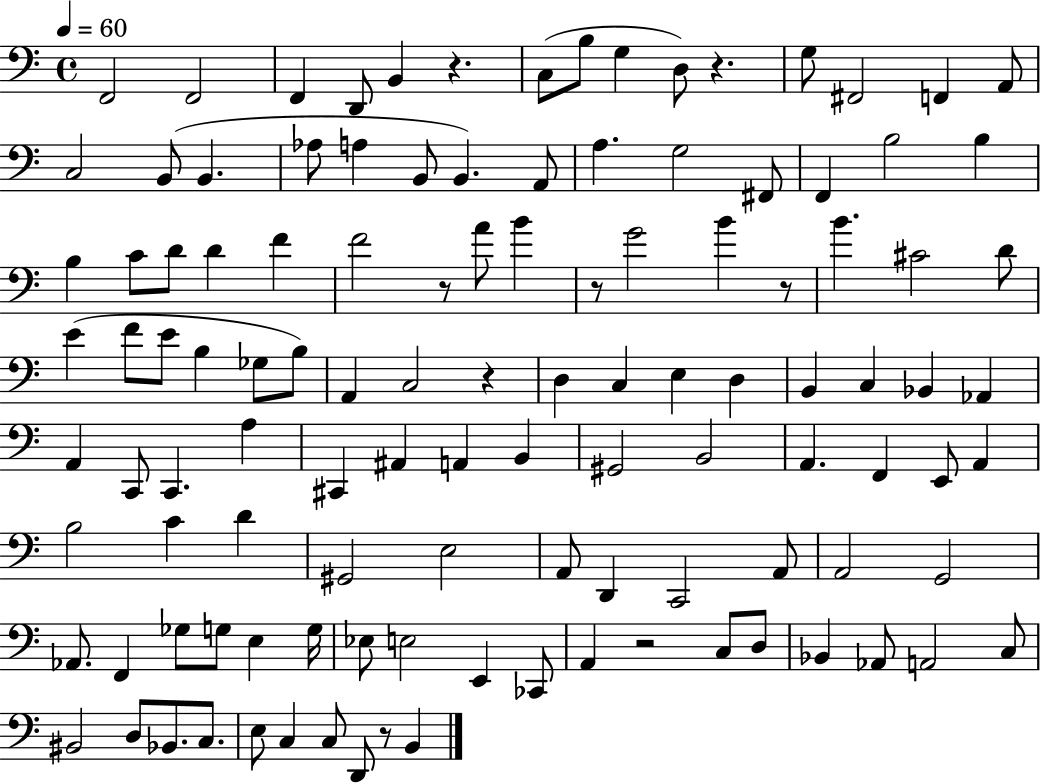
{
  \clef bass
  \time 4/4
  \defaultTimeSignature
  \key c \major
  \tempo 4 = 60
  f,2 f,2 | f,4 d,8 b,4 r4. | c8( b8 g4 d8) r4. | g8 fis,2 f,4 a,8 | \break c2 b,8( b,4. | aes8 a4 b,8 b,4.) a,8 | a4. g2 fis,8 | f,4 b2 b4 | \break b4 c'8 d'8 d'4 f'4 | f'2 r8 a'8 b'4 | r8 g'2 b'4 r8 | b'4. cis'2 d'8 | \break e'4( f'8 e'8 b4 ges8 b8) | a,4 c2 r4 | d4 c4 e4 d4 | b,4 c4 bes,4 aes,4 | \break a,4 c,8 c,4. a4 | cis,4 ais,4 a,4 b,4 | gis,2 b,2 | a,4. f,4 e,8 a,4 | \break b2 c'4 d'4 | gis,2 e2 | a,8 d,4 c,2 a,8 | a,2 g,2 | \break aes,8. f,4 ges8 g8 e4 g16 | ees8 e2 e,4 ces,8 | a,4 r2 c8 d8 | bes,4 aes,8 a,2 c8 | \break bis,2 d8 bes,8. c8. | e8 c4 c8 d,8 r8 b,4 | \bar "|."
}